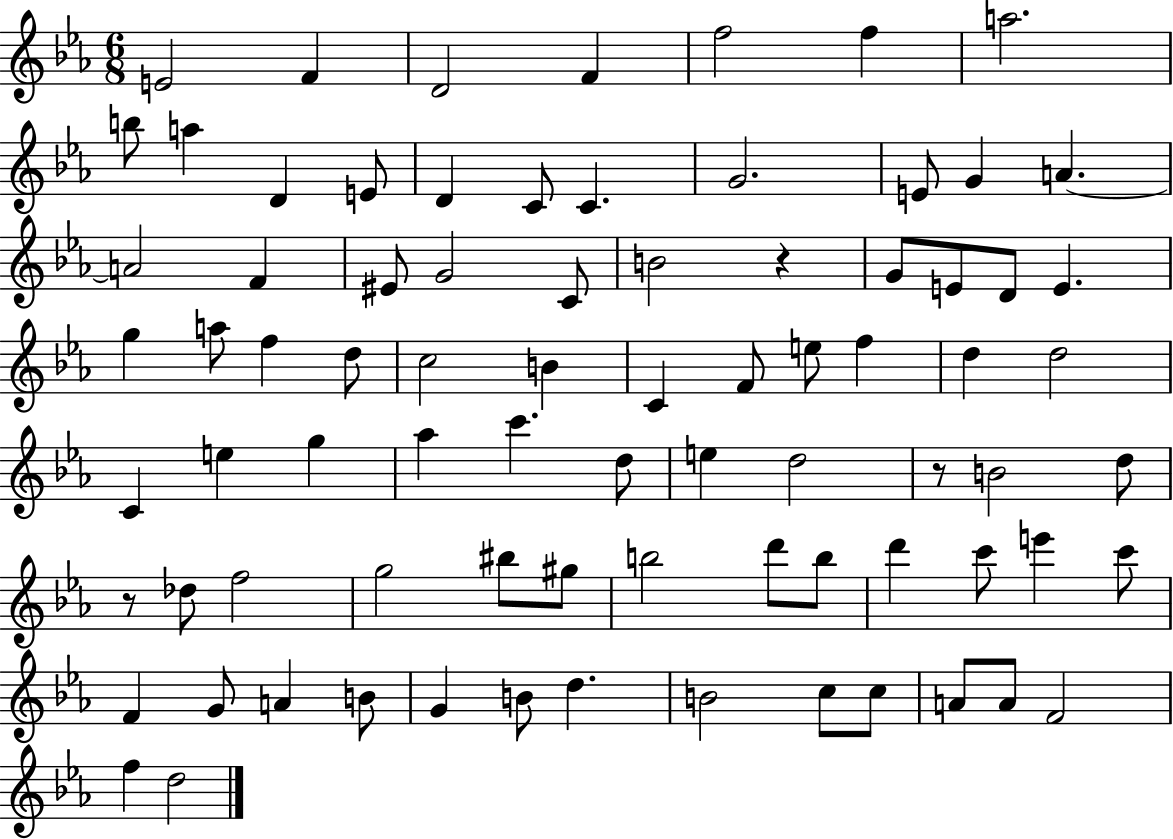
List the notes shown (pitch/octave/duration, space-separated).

E4/h F4/q D4/h F4/q F5/h F5/q A5/h. B5/e A5/q D4/q E4/e D4/q C4/e C4/q. G4/h. E4/e G4/q A4/q. A4/h F4/q E#4/e G4/h C4/e B4/h R/q G4/e E4/e D4/e E4/q. G5/q A5/e F5/q D5/e C5/h B4/q C4/q F4/e E5/e F5/q D5/q D5/h C4/q E5/q G5/q Ab5/q C6/q. D5/e E5/q D5/h R/e B4/h D5/e R/e Db5/e F5/h G5/h B#5/e G#5/e B5/h D6/e B5/e D6/q C6/e E6/q C6/e F4/q G4/e A4/q B4/e G4/q B4/e D5/q. B4/h C5/e C5/e A4/e A4/e F4/h F5/q D5/h